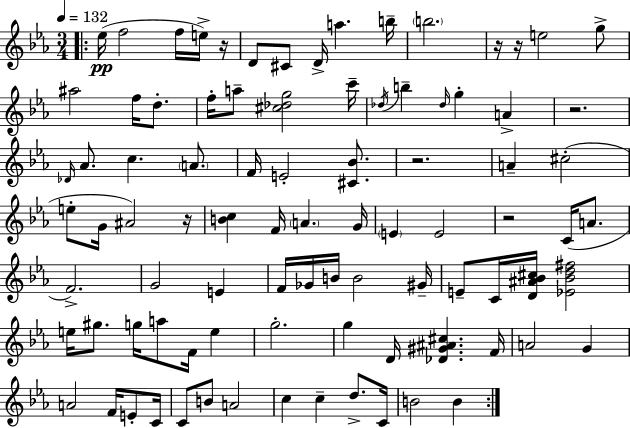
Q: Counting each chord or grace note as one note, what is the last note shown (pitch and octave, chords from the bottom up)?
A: B4